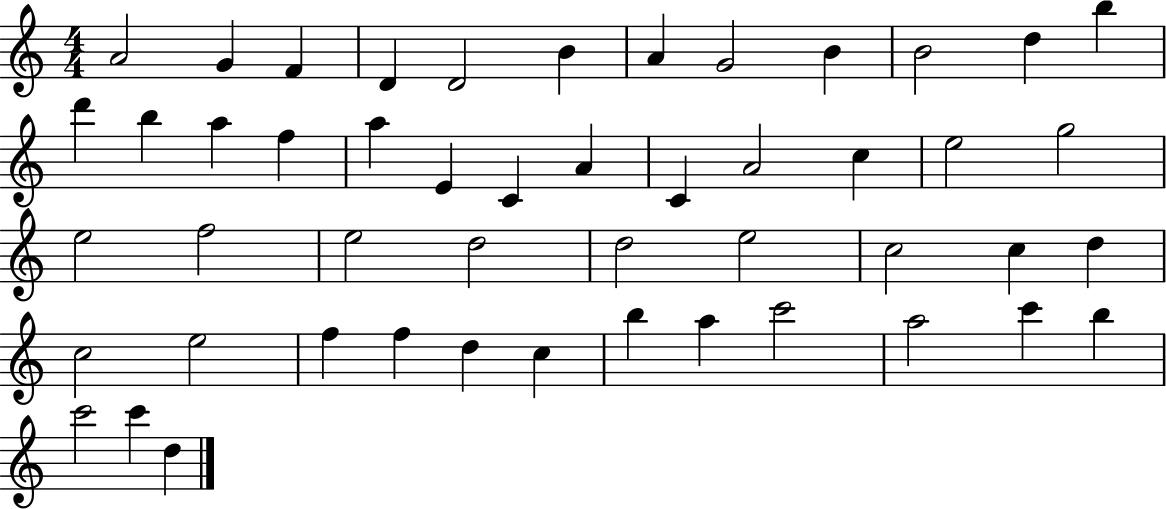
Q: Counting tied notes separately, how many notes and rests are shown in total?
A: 49